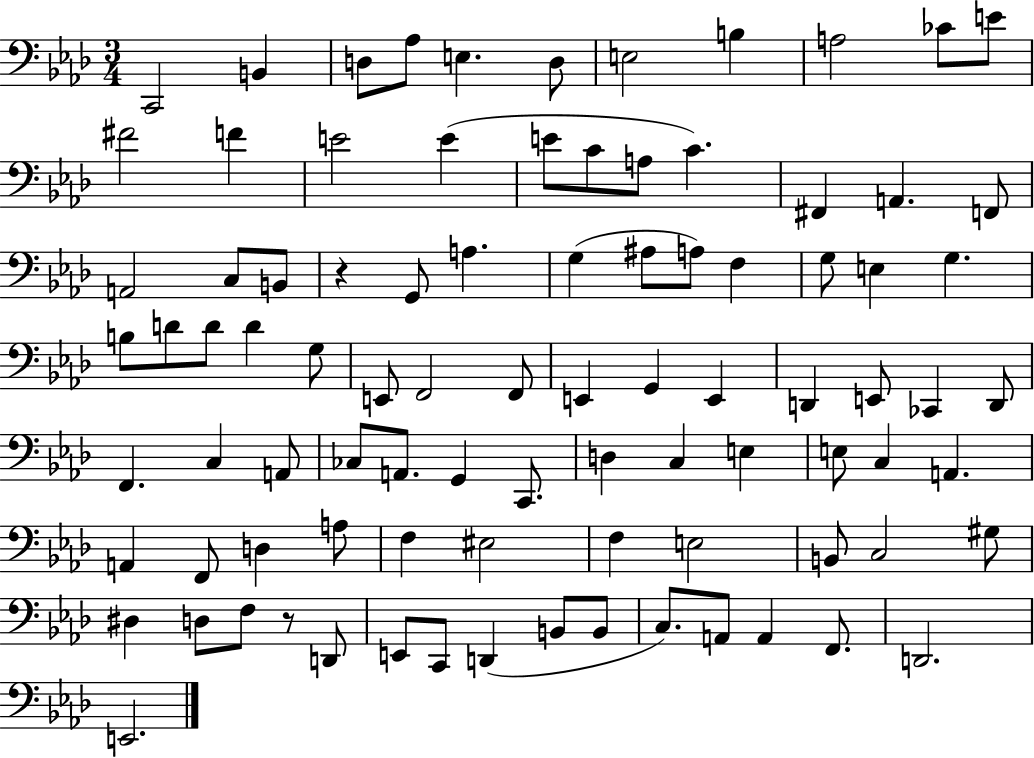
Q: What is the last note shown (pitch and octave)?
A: E2